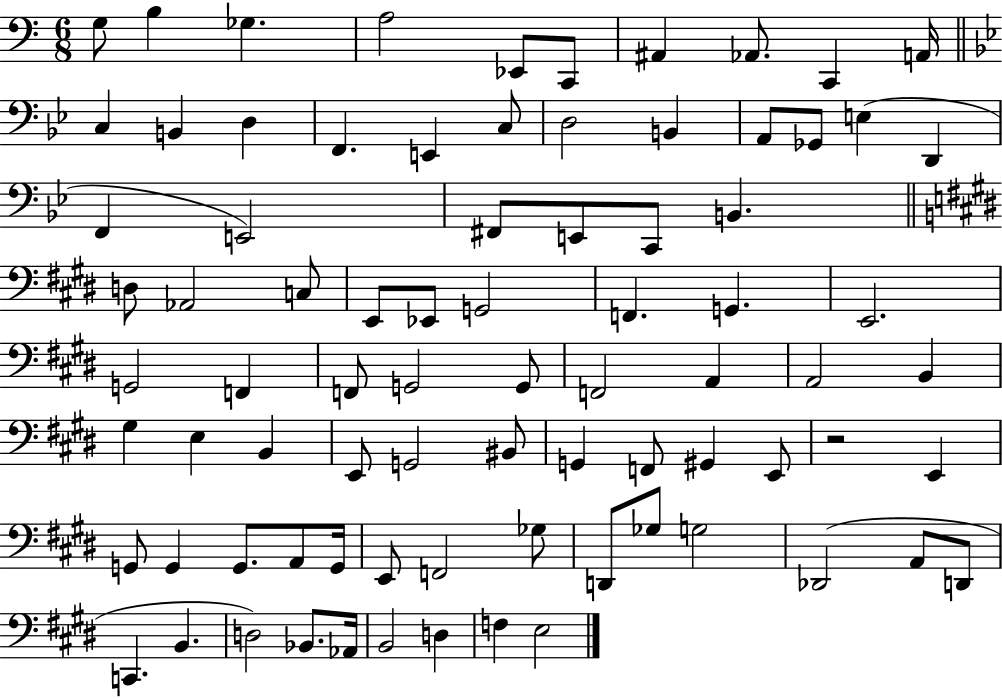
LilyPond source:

{
  \clef bass
  \numericTimeSignature
  \time 6/8
  \key c \major
  g8 b4 ges4. | a2 ees,8 c,8 | ais,4 aes,8. c,4 a,16 | \bar "||" \break \key g \minor c4 b,4 d4 | f,4. e,4 c8 | d2 b,4 | a,8 ges,8 e4( d,4 | \break f,4 e,2) | fis,8 e,8 c,8 b,4. | \bar "||" \break \key e \major d8 aes,2 c8 | e,8 ees,8 g,2 | f,4. g,4. | e,2. | \break g,2 f,4 | f,8 g,2 g,8 | f,2 a,4 | a,2 b,4 | \break gis4 e4 b,4 | e,8 g,2 bis,8 | g,4 f,8 gis,4 e,8 | r2 e,4 | \break g,8 g,4 g,8. a,8 g,16 | e,8 f,2 ges8 | d,8 ges8 g2 | des,2( a,8 d,8 | \break c,4. b,4. | d2) bes,8. aes,16 | b,2 d4 | f4 e2 | \break \bar "|."
}